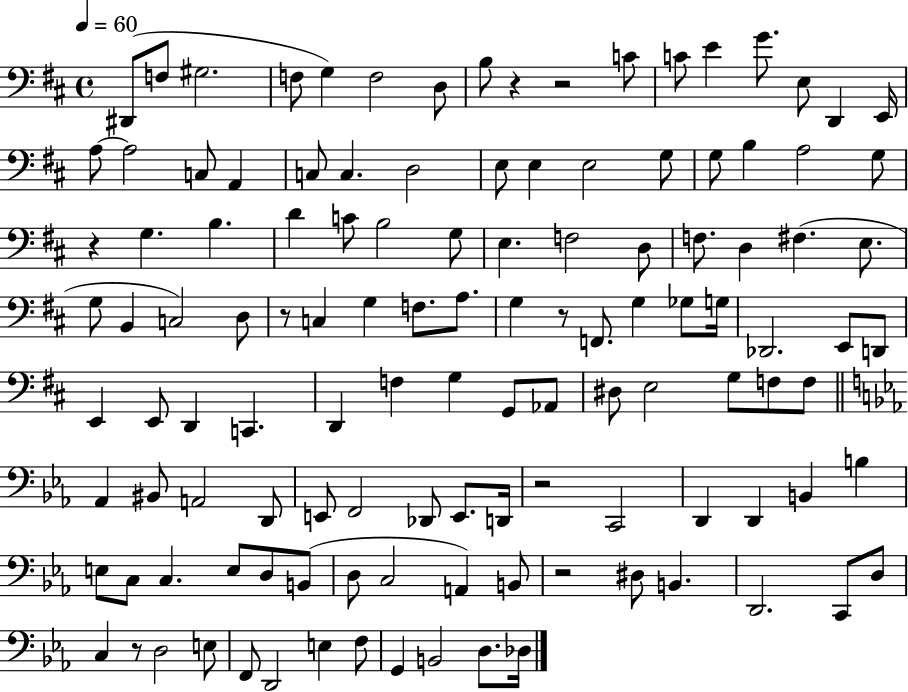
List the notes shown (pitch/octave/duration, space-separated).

D#2/e F3/e G#3/h. F3/e G3/q F3/h D3/e B3/e R/q R/h C4/e C4/e E4/q G4/e. E3/e D2/q E2/s A3/e A3/h C3/e A2/q C3/e C3/q. D3/h E3/e E3/q E3/h G3/e G3/e B3/q A3/h G3/e R/q G3/q. B3/q. D4/q C4/e B3/h G3/e E3/q. F3/h D3/e F3/e. D3/q F#3/q. E3/e. G3/e B2/q C3/h D3/e R/e C3/q G3/q F3/e. A3/e. G3/q R/e F2/e. G3/q Gb3/e G3/s Db2/h. E2/e D2/e E2/q E2/e D2/q C2/q. D2/q F3/q G3/q G2/e Ab2/e D#3/e E3/h G3/e F3/e F3/e Ab2/q B#2/e A2/h D2/e E2/e F2/h Db2/e E2/e. D2/s R/h C2/h D2/q D2/q B2/q B3/q E3/e C3/e C3/q. E3/e D3/e B2/e D3/e C3/h A2/q B2/e R/h D#3/e B2/q. D2/h. C2/e D3/e C3/q R/e D3/h E3/e F2/e D2/h E3/q F3/e G2/q B2/h D3/e. Db3/s